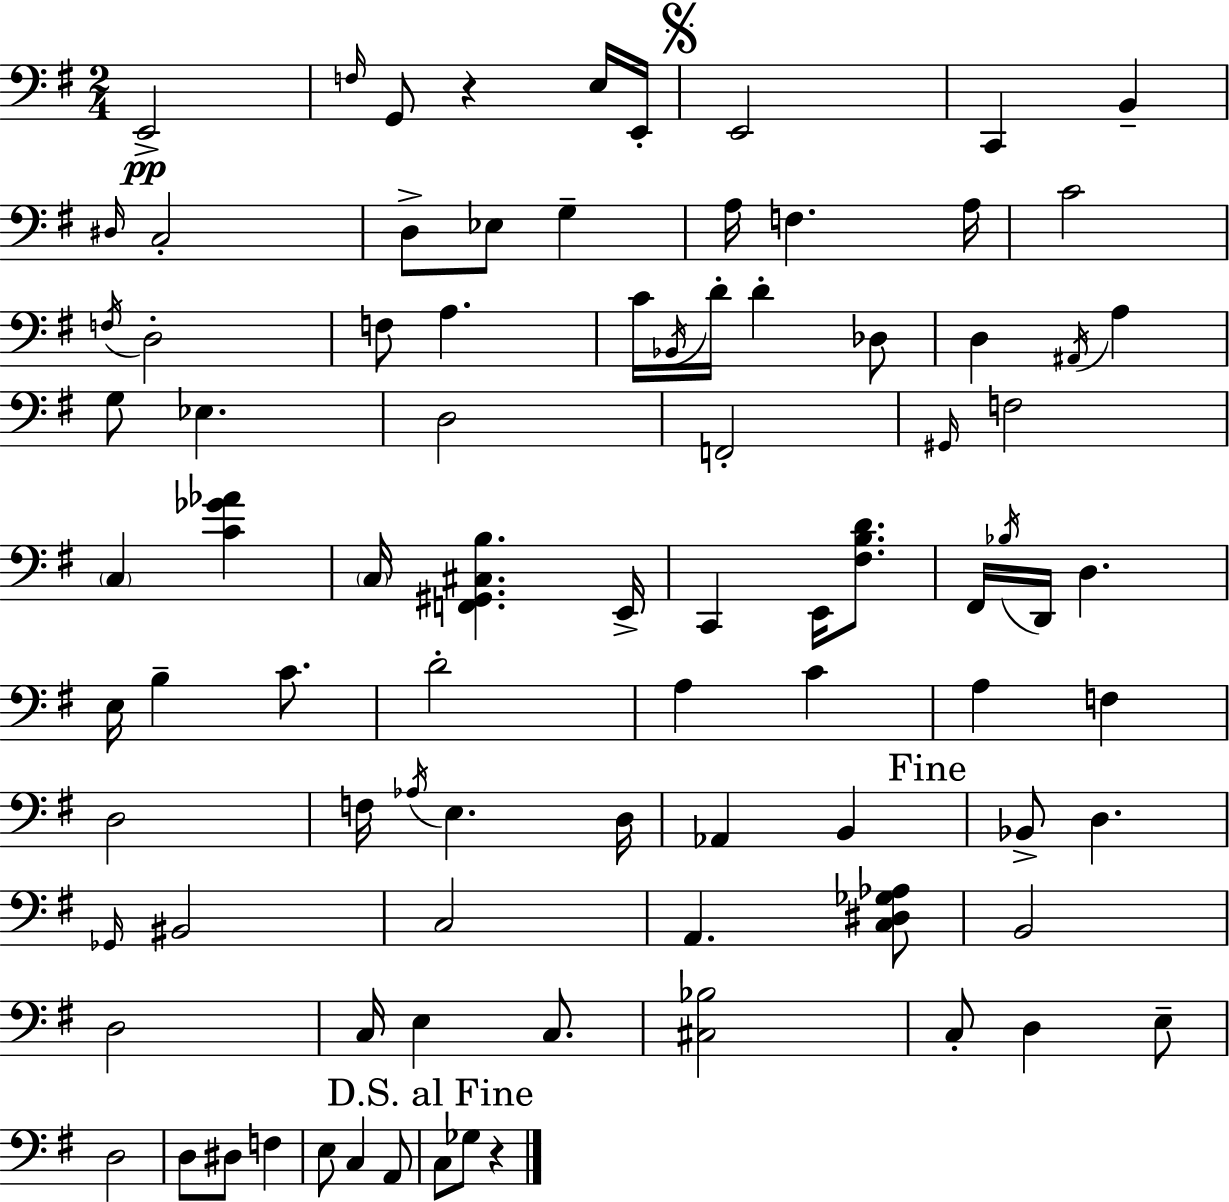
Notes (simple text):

E2/h {F3/s} G2/e R/q E3/s E2/s E2/h C2/q B2/q {D#3/s} C3/h D3/e Eb3/e G3/q A3/s F3/q. A3/s C4/h {F3/s} D3/h F3/e A3/q. C4/s {Bb2/s} D4/s D4/q Db3/e D3/q {A#2/s} A3/q G3/e Eb3/q. D3/h F2/h {G#2/s} F3/h C3/q [C4,Gb4,Ab4]/q C3/s [F2,G#2,C#3,B3]/q. E2/s C2/q E2/s [F#3,B3,D4]/e. F#2/s {Bb3/s} D2/s D3/q. E3/s B3/q C4/e. D4/h A3/q C4/q A3/q F3/q D3/h F3/s {Ab3/s} E3/q. D3/s Ab2/q B2/q Bb2/e D3/q. {Gb2/s} B#2/h C3/h A2/q. [C3,D#3,Gb3,Ab3]/e B2/h D3/h C3/s E3/q C3/e. [C#3,Bb3]/h C3/e D3/q E3/e D3/h D3/e D#3/e F3/q E3/e C3/q A2/e C3/e Gb3/e R/q